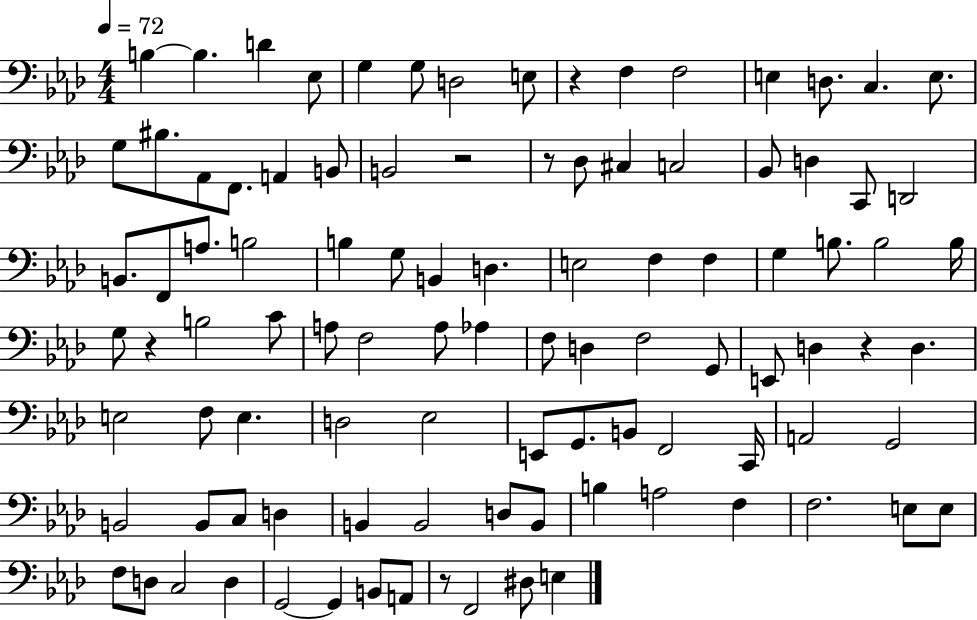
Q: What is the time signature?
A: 4/4